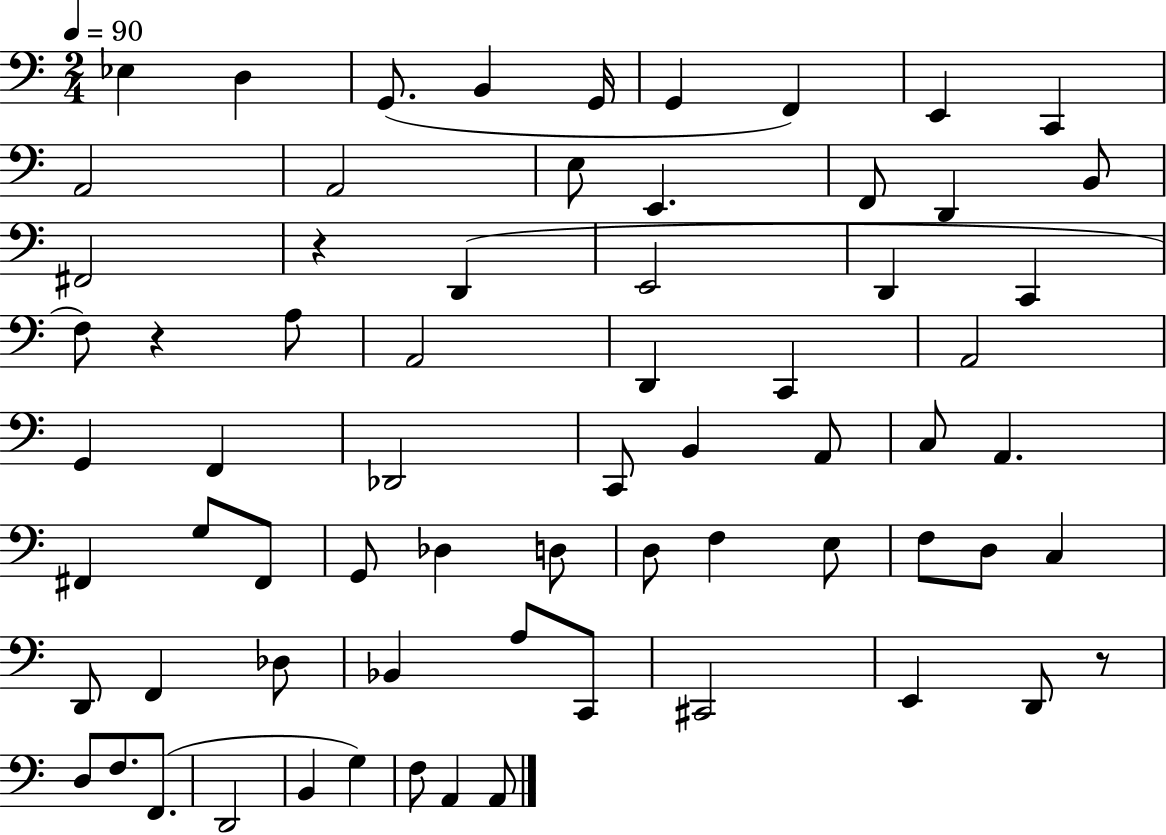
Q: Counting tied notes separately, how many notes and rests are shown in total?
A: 68